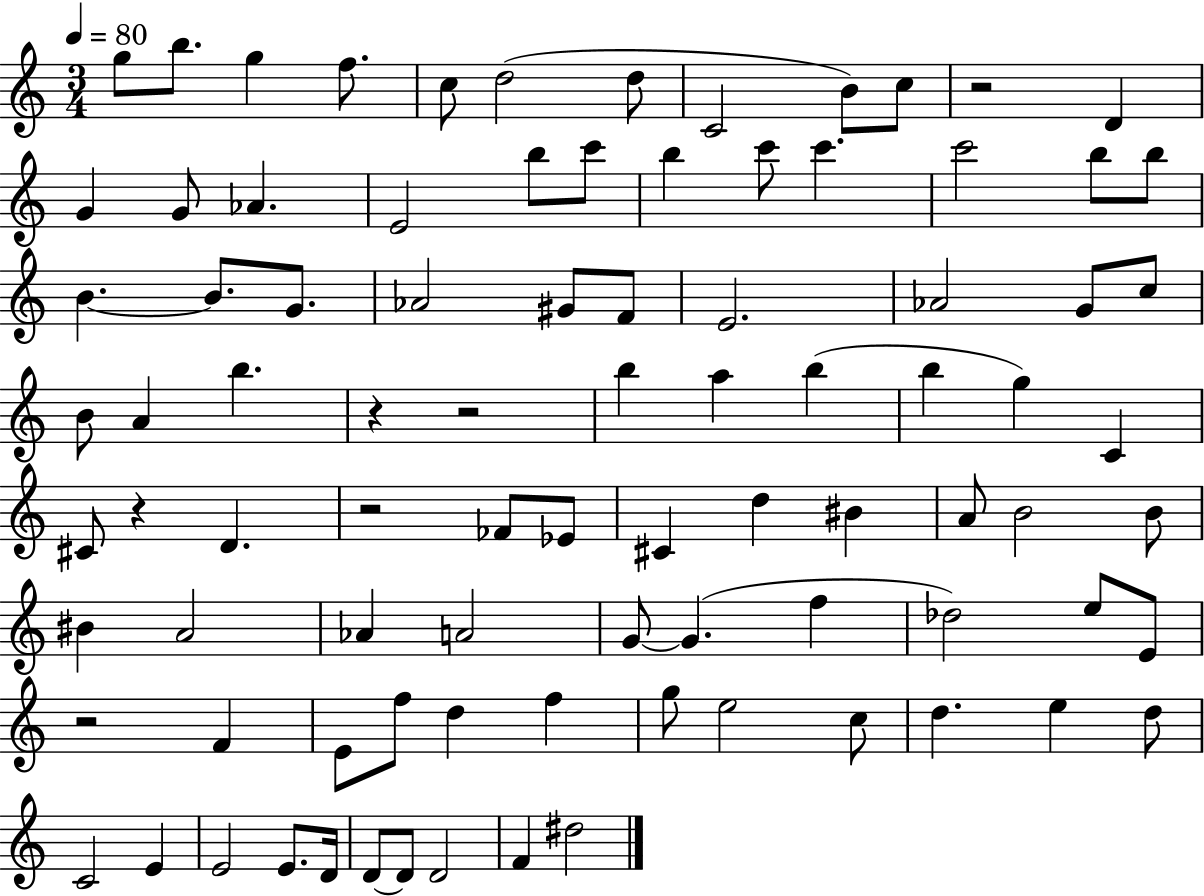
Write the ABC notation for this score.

X:1
T:
M:3/4
L:1/8
Q:1/4=80
K:C
g b3/2 g2 f3/2 | c (d4 d | C4 B) c | z4 D2 |
G2 G _A3 | E4 b c' | b2 c' c'3 | c'4 b b |
B3- B3/2 G3/2 | _A4 ^G F | E6 | _A4 G c |
B A2 b3 | z2 z4 | b2 a2 (b2 | b2 g2) C2 |
^C z2 D3 | z4 _F _E | ^C2 d2 ^B2 | A B4 B |
^B2 A4 | _A2 =A4 | G- (G3 f2 | _d4) e E |
z4 F2 | E f d2 f2 | g e4 c | d3 e2 d |
C4 E2 | E4 E3/2 D/2 | D- D D4 | F2 ^d4 |]